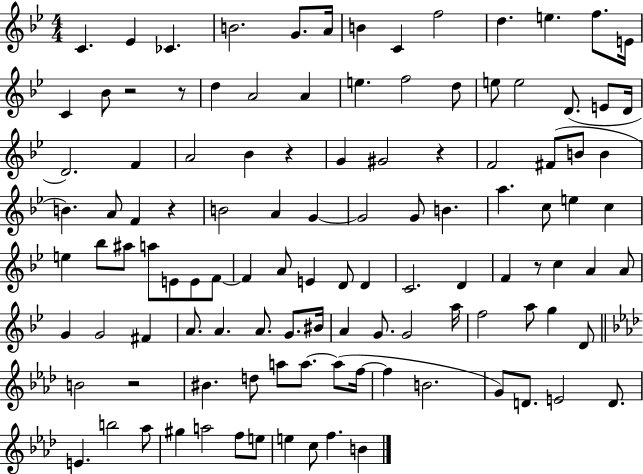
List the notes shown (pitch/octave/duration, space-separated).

C4/q. Eb4/q Cb4/q. B4/h. G4/e. A4/s B4/q C4/q F5/h D5/q. E5/q. F5/e. E4/s C4/q Bb4/e R/h R/e D5/q A4/h A4/q E5/q. F5/h D5/e E5/e E5/h D4/e. E4/e D4/s D4/h. F4/q A4/h Bb4/q R/q G4/q G#4/h R/q F4/h F#4/e B4/e B4/q B4/q. A4/e F4/q R/q B4/h A4/q G4/q G4/h G4/e B4/q. A5/q. C5/e E5/q C5/q E5/q Bb5/e A#5/e A5/e E4/e E4/e F4/e F4/q A4/e E4/q D4/e D4/q C4/h. D4/q F4/q R/e C5/q A4/q A4/e G4/q G4/h F#4/q A4/e. A4/q. A4/e. G4/e. B#4/s A4/q G4/e. G4/h A5/s F5/h A5/e G5/q D4/e B4/h R/h B#4/q. D5/e A5/e A5/e. A5/e F5/s F5/q B4/h. G4/e D4/e. E4/h D4/e. E4/q. B5/h Ab5/e G#5/q A5/h F5/e E5/e E5/q C5/e F5/q. B4/q